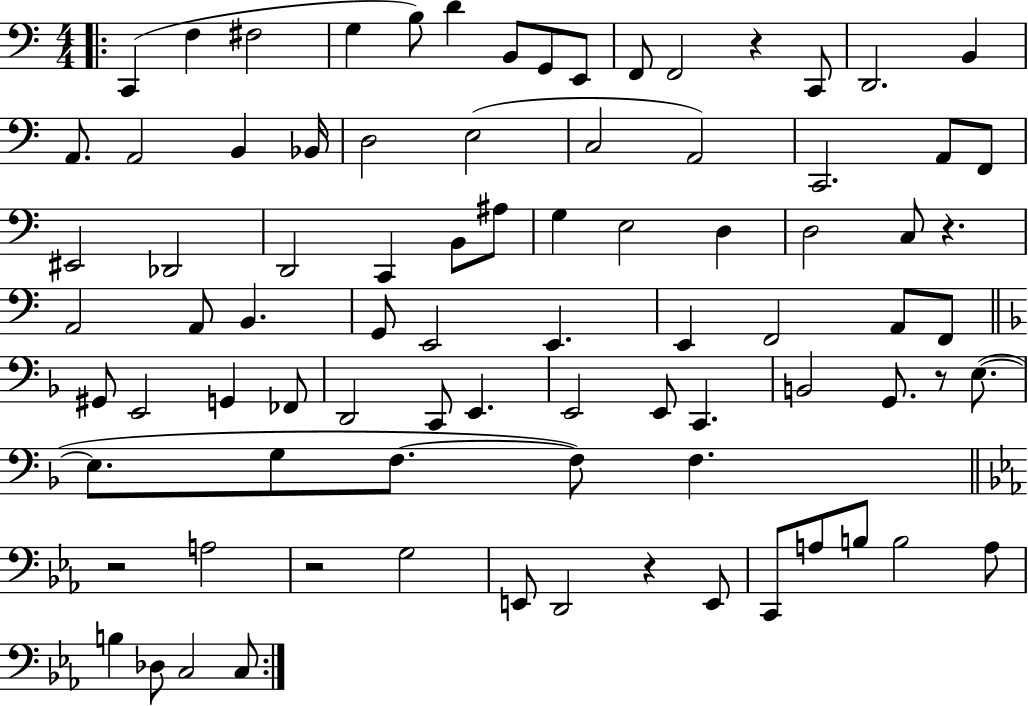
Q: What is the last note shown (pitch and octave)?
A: C3